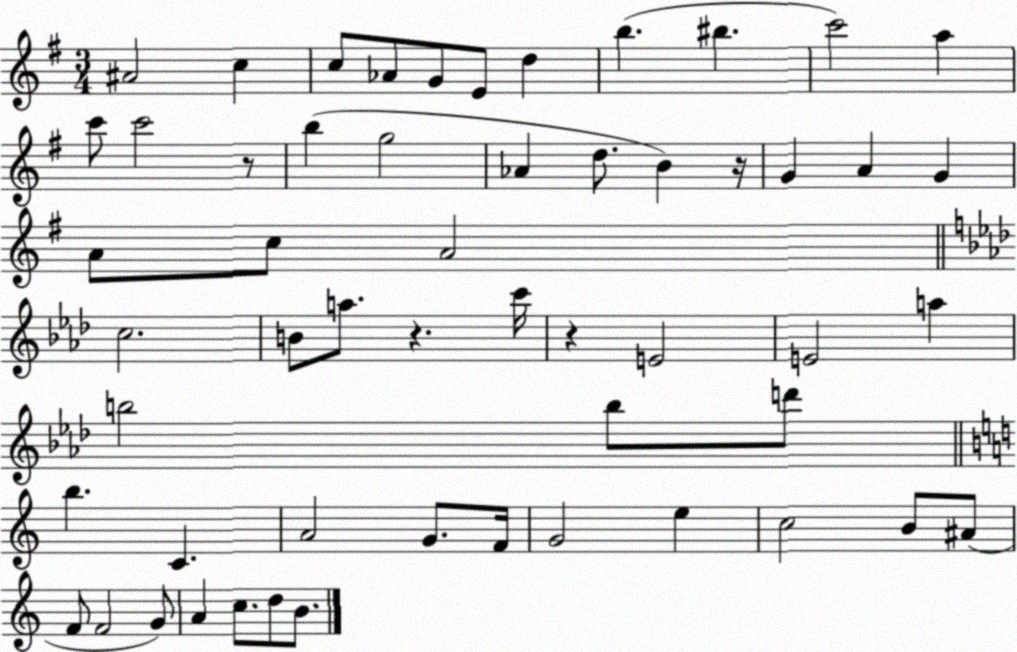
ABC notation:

X:1
T:
M:3/4
L:1/8
K:G
^A4 c2 | c _A G E d2 | (b3 ^b3 | c'4) a2 |
c' c'4 z | (b2 g4 | _A2 d3/2 B2) z/2 | G2 A2 G2 |
A c A4 ||
K:Ab
c6 | =B =a3/2 z3 c'/2 | z2 =E4 | =E4 =a2 |
=b4 =b =d' ||
K:Am
b3 C3 | A4 G3/2 F/2 | G4 e2 | c4 B (^A |
F F4 G) | A2 c3/2 d B3/2 |]